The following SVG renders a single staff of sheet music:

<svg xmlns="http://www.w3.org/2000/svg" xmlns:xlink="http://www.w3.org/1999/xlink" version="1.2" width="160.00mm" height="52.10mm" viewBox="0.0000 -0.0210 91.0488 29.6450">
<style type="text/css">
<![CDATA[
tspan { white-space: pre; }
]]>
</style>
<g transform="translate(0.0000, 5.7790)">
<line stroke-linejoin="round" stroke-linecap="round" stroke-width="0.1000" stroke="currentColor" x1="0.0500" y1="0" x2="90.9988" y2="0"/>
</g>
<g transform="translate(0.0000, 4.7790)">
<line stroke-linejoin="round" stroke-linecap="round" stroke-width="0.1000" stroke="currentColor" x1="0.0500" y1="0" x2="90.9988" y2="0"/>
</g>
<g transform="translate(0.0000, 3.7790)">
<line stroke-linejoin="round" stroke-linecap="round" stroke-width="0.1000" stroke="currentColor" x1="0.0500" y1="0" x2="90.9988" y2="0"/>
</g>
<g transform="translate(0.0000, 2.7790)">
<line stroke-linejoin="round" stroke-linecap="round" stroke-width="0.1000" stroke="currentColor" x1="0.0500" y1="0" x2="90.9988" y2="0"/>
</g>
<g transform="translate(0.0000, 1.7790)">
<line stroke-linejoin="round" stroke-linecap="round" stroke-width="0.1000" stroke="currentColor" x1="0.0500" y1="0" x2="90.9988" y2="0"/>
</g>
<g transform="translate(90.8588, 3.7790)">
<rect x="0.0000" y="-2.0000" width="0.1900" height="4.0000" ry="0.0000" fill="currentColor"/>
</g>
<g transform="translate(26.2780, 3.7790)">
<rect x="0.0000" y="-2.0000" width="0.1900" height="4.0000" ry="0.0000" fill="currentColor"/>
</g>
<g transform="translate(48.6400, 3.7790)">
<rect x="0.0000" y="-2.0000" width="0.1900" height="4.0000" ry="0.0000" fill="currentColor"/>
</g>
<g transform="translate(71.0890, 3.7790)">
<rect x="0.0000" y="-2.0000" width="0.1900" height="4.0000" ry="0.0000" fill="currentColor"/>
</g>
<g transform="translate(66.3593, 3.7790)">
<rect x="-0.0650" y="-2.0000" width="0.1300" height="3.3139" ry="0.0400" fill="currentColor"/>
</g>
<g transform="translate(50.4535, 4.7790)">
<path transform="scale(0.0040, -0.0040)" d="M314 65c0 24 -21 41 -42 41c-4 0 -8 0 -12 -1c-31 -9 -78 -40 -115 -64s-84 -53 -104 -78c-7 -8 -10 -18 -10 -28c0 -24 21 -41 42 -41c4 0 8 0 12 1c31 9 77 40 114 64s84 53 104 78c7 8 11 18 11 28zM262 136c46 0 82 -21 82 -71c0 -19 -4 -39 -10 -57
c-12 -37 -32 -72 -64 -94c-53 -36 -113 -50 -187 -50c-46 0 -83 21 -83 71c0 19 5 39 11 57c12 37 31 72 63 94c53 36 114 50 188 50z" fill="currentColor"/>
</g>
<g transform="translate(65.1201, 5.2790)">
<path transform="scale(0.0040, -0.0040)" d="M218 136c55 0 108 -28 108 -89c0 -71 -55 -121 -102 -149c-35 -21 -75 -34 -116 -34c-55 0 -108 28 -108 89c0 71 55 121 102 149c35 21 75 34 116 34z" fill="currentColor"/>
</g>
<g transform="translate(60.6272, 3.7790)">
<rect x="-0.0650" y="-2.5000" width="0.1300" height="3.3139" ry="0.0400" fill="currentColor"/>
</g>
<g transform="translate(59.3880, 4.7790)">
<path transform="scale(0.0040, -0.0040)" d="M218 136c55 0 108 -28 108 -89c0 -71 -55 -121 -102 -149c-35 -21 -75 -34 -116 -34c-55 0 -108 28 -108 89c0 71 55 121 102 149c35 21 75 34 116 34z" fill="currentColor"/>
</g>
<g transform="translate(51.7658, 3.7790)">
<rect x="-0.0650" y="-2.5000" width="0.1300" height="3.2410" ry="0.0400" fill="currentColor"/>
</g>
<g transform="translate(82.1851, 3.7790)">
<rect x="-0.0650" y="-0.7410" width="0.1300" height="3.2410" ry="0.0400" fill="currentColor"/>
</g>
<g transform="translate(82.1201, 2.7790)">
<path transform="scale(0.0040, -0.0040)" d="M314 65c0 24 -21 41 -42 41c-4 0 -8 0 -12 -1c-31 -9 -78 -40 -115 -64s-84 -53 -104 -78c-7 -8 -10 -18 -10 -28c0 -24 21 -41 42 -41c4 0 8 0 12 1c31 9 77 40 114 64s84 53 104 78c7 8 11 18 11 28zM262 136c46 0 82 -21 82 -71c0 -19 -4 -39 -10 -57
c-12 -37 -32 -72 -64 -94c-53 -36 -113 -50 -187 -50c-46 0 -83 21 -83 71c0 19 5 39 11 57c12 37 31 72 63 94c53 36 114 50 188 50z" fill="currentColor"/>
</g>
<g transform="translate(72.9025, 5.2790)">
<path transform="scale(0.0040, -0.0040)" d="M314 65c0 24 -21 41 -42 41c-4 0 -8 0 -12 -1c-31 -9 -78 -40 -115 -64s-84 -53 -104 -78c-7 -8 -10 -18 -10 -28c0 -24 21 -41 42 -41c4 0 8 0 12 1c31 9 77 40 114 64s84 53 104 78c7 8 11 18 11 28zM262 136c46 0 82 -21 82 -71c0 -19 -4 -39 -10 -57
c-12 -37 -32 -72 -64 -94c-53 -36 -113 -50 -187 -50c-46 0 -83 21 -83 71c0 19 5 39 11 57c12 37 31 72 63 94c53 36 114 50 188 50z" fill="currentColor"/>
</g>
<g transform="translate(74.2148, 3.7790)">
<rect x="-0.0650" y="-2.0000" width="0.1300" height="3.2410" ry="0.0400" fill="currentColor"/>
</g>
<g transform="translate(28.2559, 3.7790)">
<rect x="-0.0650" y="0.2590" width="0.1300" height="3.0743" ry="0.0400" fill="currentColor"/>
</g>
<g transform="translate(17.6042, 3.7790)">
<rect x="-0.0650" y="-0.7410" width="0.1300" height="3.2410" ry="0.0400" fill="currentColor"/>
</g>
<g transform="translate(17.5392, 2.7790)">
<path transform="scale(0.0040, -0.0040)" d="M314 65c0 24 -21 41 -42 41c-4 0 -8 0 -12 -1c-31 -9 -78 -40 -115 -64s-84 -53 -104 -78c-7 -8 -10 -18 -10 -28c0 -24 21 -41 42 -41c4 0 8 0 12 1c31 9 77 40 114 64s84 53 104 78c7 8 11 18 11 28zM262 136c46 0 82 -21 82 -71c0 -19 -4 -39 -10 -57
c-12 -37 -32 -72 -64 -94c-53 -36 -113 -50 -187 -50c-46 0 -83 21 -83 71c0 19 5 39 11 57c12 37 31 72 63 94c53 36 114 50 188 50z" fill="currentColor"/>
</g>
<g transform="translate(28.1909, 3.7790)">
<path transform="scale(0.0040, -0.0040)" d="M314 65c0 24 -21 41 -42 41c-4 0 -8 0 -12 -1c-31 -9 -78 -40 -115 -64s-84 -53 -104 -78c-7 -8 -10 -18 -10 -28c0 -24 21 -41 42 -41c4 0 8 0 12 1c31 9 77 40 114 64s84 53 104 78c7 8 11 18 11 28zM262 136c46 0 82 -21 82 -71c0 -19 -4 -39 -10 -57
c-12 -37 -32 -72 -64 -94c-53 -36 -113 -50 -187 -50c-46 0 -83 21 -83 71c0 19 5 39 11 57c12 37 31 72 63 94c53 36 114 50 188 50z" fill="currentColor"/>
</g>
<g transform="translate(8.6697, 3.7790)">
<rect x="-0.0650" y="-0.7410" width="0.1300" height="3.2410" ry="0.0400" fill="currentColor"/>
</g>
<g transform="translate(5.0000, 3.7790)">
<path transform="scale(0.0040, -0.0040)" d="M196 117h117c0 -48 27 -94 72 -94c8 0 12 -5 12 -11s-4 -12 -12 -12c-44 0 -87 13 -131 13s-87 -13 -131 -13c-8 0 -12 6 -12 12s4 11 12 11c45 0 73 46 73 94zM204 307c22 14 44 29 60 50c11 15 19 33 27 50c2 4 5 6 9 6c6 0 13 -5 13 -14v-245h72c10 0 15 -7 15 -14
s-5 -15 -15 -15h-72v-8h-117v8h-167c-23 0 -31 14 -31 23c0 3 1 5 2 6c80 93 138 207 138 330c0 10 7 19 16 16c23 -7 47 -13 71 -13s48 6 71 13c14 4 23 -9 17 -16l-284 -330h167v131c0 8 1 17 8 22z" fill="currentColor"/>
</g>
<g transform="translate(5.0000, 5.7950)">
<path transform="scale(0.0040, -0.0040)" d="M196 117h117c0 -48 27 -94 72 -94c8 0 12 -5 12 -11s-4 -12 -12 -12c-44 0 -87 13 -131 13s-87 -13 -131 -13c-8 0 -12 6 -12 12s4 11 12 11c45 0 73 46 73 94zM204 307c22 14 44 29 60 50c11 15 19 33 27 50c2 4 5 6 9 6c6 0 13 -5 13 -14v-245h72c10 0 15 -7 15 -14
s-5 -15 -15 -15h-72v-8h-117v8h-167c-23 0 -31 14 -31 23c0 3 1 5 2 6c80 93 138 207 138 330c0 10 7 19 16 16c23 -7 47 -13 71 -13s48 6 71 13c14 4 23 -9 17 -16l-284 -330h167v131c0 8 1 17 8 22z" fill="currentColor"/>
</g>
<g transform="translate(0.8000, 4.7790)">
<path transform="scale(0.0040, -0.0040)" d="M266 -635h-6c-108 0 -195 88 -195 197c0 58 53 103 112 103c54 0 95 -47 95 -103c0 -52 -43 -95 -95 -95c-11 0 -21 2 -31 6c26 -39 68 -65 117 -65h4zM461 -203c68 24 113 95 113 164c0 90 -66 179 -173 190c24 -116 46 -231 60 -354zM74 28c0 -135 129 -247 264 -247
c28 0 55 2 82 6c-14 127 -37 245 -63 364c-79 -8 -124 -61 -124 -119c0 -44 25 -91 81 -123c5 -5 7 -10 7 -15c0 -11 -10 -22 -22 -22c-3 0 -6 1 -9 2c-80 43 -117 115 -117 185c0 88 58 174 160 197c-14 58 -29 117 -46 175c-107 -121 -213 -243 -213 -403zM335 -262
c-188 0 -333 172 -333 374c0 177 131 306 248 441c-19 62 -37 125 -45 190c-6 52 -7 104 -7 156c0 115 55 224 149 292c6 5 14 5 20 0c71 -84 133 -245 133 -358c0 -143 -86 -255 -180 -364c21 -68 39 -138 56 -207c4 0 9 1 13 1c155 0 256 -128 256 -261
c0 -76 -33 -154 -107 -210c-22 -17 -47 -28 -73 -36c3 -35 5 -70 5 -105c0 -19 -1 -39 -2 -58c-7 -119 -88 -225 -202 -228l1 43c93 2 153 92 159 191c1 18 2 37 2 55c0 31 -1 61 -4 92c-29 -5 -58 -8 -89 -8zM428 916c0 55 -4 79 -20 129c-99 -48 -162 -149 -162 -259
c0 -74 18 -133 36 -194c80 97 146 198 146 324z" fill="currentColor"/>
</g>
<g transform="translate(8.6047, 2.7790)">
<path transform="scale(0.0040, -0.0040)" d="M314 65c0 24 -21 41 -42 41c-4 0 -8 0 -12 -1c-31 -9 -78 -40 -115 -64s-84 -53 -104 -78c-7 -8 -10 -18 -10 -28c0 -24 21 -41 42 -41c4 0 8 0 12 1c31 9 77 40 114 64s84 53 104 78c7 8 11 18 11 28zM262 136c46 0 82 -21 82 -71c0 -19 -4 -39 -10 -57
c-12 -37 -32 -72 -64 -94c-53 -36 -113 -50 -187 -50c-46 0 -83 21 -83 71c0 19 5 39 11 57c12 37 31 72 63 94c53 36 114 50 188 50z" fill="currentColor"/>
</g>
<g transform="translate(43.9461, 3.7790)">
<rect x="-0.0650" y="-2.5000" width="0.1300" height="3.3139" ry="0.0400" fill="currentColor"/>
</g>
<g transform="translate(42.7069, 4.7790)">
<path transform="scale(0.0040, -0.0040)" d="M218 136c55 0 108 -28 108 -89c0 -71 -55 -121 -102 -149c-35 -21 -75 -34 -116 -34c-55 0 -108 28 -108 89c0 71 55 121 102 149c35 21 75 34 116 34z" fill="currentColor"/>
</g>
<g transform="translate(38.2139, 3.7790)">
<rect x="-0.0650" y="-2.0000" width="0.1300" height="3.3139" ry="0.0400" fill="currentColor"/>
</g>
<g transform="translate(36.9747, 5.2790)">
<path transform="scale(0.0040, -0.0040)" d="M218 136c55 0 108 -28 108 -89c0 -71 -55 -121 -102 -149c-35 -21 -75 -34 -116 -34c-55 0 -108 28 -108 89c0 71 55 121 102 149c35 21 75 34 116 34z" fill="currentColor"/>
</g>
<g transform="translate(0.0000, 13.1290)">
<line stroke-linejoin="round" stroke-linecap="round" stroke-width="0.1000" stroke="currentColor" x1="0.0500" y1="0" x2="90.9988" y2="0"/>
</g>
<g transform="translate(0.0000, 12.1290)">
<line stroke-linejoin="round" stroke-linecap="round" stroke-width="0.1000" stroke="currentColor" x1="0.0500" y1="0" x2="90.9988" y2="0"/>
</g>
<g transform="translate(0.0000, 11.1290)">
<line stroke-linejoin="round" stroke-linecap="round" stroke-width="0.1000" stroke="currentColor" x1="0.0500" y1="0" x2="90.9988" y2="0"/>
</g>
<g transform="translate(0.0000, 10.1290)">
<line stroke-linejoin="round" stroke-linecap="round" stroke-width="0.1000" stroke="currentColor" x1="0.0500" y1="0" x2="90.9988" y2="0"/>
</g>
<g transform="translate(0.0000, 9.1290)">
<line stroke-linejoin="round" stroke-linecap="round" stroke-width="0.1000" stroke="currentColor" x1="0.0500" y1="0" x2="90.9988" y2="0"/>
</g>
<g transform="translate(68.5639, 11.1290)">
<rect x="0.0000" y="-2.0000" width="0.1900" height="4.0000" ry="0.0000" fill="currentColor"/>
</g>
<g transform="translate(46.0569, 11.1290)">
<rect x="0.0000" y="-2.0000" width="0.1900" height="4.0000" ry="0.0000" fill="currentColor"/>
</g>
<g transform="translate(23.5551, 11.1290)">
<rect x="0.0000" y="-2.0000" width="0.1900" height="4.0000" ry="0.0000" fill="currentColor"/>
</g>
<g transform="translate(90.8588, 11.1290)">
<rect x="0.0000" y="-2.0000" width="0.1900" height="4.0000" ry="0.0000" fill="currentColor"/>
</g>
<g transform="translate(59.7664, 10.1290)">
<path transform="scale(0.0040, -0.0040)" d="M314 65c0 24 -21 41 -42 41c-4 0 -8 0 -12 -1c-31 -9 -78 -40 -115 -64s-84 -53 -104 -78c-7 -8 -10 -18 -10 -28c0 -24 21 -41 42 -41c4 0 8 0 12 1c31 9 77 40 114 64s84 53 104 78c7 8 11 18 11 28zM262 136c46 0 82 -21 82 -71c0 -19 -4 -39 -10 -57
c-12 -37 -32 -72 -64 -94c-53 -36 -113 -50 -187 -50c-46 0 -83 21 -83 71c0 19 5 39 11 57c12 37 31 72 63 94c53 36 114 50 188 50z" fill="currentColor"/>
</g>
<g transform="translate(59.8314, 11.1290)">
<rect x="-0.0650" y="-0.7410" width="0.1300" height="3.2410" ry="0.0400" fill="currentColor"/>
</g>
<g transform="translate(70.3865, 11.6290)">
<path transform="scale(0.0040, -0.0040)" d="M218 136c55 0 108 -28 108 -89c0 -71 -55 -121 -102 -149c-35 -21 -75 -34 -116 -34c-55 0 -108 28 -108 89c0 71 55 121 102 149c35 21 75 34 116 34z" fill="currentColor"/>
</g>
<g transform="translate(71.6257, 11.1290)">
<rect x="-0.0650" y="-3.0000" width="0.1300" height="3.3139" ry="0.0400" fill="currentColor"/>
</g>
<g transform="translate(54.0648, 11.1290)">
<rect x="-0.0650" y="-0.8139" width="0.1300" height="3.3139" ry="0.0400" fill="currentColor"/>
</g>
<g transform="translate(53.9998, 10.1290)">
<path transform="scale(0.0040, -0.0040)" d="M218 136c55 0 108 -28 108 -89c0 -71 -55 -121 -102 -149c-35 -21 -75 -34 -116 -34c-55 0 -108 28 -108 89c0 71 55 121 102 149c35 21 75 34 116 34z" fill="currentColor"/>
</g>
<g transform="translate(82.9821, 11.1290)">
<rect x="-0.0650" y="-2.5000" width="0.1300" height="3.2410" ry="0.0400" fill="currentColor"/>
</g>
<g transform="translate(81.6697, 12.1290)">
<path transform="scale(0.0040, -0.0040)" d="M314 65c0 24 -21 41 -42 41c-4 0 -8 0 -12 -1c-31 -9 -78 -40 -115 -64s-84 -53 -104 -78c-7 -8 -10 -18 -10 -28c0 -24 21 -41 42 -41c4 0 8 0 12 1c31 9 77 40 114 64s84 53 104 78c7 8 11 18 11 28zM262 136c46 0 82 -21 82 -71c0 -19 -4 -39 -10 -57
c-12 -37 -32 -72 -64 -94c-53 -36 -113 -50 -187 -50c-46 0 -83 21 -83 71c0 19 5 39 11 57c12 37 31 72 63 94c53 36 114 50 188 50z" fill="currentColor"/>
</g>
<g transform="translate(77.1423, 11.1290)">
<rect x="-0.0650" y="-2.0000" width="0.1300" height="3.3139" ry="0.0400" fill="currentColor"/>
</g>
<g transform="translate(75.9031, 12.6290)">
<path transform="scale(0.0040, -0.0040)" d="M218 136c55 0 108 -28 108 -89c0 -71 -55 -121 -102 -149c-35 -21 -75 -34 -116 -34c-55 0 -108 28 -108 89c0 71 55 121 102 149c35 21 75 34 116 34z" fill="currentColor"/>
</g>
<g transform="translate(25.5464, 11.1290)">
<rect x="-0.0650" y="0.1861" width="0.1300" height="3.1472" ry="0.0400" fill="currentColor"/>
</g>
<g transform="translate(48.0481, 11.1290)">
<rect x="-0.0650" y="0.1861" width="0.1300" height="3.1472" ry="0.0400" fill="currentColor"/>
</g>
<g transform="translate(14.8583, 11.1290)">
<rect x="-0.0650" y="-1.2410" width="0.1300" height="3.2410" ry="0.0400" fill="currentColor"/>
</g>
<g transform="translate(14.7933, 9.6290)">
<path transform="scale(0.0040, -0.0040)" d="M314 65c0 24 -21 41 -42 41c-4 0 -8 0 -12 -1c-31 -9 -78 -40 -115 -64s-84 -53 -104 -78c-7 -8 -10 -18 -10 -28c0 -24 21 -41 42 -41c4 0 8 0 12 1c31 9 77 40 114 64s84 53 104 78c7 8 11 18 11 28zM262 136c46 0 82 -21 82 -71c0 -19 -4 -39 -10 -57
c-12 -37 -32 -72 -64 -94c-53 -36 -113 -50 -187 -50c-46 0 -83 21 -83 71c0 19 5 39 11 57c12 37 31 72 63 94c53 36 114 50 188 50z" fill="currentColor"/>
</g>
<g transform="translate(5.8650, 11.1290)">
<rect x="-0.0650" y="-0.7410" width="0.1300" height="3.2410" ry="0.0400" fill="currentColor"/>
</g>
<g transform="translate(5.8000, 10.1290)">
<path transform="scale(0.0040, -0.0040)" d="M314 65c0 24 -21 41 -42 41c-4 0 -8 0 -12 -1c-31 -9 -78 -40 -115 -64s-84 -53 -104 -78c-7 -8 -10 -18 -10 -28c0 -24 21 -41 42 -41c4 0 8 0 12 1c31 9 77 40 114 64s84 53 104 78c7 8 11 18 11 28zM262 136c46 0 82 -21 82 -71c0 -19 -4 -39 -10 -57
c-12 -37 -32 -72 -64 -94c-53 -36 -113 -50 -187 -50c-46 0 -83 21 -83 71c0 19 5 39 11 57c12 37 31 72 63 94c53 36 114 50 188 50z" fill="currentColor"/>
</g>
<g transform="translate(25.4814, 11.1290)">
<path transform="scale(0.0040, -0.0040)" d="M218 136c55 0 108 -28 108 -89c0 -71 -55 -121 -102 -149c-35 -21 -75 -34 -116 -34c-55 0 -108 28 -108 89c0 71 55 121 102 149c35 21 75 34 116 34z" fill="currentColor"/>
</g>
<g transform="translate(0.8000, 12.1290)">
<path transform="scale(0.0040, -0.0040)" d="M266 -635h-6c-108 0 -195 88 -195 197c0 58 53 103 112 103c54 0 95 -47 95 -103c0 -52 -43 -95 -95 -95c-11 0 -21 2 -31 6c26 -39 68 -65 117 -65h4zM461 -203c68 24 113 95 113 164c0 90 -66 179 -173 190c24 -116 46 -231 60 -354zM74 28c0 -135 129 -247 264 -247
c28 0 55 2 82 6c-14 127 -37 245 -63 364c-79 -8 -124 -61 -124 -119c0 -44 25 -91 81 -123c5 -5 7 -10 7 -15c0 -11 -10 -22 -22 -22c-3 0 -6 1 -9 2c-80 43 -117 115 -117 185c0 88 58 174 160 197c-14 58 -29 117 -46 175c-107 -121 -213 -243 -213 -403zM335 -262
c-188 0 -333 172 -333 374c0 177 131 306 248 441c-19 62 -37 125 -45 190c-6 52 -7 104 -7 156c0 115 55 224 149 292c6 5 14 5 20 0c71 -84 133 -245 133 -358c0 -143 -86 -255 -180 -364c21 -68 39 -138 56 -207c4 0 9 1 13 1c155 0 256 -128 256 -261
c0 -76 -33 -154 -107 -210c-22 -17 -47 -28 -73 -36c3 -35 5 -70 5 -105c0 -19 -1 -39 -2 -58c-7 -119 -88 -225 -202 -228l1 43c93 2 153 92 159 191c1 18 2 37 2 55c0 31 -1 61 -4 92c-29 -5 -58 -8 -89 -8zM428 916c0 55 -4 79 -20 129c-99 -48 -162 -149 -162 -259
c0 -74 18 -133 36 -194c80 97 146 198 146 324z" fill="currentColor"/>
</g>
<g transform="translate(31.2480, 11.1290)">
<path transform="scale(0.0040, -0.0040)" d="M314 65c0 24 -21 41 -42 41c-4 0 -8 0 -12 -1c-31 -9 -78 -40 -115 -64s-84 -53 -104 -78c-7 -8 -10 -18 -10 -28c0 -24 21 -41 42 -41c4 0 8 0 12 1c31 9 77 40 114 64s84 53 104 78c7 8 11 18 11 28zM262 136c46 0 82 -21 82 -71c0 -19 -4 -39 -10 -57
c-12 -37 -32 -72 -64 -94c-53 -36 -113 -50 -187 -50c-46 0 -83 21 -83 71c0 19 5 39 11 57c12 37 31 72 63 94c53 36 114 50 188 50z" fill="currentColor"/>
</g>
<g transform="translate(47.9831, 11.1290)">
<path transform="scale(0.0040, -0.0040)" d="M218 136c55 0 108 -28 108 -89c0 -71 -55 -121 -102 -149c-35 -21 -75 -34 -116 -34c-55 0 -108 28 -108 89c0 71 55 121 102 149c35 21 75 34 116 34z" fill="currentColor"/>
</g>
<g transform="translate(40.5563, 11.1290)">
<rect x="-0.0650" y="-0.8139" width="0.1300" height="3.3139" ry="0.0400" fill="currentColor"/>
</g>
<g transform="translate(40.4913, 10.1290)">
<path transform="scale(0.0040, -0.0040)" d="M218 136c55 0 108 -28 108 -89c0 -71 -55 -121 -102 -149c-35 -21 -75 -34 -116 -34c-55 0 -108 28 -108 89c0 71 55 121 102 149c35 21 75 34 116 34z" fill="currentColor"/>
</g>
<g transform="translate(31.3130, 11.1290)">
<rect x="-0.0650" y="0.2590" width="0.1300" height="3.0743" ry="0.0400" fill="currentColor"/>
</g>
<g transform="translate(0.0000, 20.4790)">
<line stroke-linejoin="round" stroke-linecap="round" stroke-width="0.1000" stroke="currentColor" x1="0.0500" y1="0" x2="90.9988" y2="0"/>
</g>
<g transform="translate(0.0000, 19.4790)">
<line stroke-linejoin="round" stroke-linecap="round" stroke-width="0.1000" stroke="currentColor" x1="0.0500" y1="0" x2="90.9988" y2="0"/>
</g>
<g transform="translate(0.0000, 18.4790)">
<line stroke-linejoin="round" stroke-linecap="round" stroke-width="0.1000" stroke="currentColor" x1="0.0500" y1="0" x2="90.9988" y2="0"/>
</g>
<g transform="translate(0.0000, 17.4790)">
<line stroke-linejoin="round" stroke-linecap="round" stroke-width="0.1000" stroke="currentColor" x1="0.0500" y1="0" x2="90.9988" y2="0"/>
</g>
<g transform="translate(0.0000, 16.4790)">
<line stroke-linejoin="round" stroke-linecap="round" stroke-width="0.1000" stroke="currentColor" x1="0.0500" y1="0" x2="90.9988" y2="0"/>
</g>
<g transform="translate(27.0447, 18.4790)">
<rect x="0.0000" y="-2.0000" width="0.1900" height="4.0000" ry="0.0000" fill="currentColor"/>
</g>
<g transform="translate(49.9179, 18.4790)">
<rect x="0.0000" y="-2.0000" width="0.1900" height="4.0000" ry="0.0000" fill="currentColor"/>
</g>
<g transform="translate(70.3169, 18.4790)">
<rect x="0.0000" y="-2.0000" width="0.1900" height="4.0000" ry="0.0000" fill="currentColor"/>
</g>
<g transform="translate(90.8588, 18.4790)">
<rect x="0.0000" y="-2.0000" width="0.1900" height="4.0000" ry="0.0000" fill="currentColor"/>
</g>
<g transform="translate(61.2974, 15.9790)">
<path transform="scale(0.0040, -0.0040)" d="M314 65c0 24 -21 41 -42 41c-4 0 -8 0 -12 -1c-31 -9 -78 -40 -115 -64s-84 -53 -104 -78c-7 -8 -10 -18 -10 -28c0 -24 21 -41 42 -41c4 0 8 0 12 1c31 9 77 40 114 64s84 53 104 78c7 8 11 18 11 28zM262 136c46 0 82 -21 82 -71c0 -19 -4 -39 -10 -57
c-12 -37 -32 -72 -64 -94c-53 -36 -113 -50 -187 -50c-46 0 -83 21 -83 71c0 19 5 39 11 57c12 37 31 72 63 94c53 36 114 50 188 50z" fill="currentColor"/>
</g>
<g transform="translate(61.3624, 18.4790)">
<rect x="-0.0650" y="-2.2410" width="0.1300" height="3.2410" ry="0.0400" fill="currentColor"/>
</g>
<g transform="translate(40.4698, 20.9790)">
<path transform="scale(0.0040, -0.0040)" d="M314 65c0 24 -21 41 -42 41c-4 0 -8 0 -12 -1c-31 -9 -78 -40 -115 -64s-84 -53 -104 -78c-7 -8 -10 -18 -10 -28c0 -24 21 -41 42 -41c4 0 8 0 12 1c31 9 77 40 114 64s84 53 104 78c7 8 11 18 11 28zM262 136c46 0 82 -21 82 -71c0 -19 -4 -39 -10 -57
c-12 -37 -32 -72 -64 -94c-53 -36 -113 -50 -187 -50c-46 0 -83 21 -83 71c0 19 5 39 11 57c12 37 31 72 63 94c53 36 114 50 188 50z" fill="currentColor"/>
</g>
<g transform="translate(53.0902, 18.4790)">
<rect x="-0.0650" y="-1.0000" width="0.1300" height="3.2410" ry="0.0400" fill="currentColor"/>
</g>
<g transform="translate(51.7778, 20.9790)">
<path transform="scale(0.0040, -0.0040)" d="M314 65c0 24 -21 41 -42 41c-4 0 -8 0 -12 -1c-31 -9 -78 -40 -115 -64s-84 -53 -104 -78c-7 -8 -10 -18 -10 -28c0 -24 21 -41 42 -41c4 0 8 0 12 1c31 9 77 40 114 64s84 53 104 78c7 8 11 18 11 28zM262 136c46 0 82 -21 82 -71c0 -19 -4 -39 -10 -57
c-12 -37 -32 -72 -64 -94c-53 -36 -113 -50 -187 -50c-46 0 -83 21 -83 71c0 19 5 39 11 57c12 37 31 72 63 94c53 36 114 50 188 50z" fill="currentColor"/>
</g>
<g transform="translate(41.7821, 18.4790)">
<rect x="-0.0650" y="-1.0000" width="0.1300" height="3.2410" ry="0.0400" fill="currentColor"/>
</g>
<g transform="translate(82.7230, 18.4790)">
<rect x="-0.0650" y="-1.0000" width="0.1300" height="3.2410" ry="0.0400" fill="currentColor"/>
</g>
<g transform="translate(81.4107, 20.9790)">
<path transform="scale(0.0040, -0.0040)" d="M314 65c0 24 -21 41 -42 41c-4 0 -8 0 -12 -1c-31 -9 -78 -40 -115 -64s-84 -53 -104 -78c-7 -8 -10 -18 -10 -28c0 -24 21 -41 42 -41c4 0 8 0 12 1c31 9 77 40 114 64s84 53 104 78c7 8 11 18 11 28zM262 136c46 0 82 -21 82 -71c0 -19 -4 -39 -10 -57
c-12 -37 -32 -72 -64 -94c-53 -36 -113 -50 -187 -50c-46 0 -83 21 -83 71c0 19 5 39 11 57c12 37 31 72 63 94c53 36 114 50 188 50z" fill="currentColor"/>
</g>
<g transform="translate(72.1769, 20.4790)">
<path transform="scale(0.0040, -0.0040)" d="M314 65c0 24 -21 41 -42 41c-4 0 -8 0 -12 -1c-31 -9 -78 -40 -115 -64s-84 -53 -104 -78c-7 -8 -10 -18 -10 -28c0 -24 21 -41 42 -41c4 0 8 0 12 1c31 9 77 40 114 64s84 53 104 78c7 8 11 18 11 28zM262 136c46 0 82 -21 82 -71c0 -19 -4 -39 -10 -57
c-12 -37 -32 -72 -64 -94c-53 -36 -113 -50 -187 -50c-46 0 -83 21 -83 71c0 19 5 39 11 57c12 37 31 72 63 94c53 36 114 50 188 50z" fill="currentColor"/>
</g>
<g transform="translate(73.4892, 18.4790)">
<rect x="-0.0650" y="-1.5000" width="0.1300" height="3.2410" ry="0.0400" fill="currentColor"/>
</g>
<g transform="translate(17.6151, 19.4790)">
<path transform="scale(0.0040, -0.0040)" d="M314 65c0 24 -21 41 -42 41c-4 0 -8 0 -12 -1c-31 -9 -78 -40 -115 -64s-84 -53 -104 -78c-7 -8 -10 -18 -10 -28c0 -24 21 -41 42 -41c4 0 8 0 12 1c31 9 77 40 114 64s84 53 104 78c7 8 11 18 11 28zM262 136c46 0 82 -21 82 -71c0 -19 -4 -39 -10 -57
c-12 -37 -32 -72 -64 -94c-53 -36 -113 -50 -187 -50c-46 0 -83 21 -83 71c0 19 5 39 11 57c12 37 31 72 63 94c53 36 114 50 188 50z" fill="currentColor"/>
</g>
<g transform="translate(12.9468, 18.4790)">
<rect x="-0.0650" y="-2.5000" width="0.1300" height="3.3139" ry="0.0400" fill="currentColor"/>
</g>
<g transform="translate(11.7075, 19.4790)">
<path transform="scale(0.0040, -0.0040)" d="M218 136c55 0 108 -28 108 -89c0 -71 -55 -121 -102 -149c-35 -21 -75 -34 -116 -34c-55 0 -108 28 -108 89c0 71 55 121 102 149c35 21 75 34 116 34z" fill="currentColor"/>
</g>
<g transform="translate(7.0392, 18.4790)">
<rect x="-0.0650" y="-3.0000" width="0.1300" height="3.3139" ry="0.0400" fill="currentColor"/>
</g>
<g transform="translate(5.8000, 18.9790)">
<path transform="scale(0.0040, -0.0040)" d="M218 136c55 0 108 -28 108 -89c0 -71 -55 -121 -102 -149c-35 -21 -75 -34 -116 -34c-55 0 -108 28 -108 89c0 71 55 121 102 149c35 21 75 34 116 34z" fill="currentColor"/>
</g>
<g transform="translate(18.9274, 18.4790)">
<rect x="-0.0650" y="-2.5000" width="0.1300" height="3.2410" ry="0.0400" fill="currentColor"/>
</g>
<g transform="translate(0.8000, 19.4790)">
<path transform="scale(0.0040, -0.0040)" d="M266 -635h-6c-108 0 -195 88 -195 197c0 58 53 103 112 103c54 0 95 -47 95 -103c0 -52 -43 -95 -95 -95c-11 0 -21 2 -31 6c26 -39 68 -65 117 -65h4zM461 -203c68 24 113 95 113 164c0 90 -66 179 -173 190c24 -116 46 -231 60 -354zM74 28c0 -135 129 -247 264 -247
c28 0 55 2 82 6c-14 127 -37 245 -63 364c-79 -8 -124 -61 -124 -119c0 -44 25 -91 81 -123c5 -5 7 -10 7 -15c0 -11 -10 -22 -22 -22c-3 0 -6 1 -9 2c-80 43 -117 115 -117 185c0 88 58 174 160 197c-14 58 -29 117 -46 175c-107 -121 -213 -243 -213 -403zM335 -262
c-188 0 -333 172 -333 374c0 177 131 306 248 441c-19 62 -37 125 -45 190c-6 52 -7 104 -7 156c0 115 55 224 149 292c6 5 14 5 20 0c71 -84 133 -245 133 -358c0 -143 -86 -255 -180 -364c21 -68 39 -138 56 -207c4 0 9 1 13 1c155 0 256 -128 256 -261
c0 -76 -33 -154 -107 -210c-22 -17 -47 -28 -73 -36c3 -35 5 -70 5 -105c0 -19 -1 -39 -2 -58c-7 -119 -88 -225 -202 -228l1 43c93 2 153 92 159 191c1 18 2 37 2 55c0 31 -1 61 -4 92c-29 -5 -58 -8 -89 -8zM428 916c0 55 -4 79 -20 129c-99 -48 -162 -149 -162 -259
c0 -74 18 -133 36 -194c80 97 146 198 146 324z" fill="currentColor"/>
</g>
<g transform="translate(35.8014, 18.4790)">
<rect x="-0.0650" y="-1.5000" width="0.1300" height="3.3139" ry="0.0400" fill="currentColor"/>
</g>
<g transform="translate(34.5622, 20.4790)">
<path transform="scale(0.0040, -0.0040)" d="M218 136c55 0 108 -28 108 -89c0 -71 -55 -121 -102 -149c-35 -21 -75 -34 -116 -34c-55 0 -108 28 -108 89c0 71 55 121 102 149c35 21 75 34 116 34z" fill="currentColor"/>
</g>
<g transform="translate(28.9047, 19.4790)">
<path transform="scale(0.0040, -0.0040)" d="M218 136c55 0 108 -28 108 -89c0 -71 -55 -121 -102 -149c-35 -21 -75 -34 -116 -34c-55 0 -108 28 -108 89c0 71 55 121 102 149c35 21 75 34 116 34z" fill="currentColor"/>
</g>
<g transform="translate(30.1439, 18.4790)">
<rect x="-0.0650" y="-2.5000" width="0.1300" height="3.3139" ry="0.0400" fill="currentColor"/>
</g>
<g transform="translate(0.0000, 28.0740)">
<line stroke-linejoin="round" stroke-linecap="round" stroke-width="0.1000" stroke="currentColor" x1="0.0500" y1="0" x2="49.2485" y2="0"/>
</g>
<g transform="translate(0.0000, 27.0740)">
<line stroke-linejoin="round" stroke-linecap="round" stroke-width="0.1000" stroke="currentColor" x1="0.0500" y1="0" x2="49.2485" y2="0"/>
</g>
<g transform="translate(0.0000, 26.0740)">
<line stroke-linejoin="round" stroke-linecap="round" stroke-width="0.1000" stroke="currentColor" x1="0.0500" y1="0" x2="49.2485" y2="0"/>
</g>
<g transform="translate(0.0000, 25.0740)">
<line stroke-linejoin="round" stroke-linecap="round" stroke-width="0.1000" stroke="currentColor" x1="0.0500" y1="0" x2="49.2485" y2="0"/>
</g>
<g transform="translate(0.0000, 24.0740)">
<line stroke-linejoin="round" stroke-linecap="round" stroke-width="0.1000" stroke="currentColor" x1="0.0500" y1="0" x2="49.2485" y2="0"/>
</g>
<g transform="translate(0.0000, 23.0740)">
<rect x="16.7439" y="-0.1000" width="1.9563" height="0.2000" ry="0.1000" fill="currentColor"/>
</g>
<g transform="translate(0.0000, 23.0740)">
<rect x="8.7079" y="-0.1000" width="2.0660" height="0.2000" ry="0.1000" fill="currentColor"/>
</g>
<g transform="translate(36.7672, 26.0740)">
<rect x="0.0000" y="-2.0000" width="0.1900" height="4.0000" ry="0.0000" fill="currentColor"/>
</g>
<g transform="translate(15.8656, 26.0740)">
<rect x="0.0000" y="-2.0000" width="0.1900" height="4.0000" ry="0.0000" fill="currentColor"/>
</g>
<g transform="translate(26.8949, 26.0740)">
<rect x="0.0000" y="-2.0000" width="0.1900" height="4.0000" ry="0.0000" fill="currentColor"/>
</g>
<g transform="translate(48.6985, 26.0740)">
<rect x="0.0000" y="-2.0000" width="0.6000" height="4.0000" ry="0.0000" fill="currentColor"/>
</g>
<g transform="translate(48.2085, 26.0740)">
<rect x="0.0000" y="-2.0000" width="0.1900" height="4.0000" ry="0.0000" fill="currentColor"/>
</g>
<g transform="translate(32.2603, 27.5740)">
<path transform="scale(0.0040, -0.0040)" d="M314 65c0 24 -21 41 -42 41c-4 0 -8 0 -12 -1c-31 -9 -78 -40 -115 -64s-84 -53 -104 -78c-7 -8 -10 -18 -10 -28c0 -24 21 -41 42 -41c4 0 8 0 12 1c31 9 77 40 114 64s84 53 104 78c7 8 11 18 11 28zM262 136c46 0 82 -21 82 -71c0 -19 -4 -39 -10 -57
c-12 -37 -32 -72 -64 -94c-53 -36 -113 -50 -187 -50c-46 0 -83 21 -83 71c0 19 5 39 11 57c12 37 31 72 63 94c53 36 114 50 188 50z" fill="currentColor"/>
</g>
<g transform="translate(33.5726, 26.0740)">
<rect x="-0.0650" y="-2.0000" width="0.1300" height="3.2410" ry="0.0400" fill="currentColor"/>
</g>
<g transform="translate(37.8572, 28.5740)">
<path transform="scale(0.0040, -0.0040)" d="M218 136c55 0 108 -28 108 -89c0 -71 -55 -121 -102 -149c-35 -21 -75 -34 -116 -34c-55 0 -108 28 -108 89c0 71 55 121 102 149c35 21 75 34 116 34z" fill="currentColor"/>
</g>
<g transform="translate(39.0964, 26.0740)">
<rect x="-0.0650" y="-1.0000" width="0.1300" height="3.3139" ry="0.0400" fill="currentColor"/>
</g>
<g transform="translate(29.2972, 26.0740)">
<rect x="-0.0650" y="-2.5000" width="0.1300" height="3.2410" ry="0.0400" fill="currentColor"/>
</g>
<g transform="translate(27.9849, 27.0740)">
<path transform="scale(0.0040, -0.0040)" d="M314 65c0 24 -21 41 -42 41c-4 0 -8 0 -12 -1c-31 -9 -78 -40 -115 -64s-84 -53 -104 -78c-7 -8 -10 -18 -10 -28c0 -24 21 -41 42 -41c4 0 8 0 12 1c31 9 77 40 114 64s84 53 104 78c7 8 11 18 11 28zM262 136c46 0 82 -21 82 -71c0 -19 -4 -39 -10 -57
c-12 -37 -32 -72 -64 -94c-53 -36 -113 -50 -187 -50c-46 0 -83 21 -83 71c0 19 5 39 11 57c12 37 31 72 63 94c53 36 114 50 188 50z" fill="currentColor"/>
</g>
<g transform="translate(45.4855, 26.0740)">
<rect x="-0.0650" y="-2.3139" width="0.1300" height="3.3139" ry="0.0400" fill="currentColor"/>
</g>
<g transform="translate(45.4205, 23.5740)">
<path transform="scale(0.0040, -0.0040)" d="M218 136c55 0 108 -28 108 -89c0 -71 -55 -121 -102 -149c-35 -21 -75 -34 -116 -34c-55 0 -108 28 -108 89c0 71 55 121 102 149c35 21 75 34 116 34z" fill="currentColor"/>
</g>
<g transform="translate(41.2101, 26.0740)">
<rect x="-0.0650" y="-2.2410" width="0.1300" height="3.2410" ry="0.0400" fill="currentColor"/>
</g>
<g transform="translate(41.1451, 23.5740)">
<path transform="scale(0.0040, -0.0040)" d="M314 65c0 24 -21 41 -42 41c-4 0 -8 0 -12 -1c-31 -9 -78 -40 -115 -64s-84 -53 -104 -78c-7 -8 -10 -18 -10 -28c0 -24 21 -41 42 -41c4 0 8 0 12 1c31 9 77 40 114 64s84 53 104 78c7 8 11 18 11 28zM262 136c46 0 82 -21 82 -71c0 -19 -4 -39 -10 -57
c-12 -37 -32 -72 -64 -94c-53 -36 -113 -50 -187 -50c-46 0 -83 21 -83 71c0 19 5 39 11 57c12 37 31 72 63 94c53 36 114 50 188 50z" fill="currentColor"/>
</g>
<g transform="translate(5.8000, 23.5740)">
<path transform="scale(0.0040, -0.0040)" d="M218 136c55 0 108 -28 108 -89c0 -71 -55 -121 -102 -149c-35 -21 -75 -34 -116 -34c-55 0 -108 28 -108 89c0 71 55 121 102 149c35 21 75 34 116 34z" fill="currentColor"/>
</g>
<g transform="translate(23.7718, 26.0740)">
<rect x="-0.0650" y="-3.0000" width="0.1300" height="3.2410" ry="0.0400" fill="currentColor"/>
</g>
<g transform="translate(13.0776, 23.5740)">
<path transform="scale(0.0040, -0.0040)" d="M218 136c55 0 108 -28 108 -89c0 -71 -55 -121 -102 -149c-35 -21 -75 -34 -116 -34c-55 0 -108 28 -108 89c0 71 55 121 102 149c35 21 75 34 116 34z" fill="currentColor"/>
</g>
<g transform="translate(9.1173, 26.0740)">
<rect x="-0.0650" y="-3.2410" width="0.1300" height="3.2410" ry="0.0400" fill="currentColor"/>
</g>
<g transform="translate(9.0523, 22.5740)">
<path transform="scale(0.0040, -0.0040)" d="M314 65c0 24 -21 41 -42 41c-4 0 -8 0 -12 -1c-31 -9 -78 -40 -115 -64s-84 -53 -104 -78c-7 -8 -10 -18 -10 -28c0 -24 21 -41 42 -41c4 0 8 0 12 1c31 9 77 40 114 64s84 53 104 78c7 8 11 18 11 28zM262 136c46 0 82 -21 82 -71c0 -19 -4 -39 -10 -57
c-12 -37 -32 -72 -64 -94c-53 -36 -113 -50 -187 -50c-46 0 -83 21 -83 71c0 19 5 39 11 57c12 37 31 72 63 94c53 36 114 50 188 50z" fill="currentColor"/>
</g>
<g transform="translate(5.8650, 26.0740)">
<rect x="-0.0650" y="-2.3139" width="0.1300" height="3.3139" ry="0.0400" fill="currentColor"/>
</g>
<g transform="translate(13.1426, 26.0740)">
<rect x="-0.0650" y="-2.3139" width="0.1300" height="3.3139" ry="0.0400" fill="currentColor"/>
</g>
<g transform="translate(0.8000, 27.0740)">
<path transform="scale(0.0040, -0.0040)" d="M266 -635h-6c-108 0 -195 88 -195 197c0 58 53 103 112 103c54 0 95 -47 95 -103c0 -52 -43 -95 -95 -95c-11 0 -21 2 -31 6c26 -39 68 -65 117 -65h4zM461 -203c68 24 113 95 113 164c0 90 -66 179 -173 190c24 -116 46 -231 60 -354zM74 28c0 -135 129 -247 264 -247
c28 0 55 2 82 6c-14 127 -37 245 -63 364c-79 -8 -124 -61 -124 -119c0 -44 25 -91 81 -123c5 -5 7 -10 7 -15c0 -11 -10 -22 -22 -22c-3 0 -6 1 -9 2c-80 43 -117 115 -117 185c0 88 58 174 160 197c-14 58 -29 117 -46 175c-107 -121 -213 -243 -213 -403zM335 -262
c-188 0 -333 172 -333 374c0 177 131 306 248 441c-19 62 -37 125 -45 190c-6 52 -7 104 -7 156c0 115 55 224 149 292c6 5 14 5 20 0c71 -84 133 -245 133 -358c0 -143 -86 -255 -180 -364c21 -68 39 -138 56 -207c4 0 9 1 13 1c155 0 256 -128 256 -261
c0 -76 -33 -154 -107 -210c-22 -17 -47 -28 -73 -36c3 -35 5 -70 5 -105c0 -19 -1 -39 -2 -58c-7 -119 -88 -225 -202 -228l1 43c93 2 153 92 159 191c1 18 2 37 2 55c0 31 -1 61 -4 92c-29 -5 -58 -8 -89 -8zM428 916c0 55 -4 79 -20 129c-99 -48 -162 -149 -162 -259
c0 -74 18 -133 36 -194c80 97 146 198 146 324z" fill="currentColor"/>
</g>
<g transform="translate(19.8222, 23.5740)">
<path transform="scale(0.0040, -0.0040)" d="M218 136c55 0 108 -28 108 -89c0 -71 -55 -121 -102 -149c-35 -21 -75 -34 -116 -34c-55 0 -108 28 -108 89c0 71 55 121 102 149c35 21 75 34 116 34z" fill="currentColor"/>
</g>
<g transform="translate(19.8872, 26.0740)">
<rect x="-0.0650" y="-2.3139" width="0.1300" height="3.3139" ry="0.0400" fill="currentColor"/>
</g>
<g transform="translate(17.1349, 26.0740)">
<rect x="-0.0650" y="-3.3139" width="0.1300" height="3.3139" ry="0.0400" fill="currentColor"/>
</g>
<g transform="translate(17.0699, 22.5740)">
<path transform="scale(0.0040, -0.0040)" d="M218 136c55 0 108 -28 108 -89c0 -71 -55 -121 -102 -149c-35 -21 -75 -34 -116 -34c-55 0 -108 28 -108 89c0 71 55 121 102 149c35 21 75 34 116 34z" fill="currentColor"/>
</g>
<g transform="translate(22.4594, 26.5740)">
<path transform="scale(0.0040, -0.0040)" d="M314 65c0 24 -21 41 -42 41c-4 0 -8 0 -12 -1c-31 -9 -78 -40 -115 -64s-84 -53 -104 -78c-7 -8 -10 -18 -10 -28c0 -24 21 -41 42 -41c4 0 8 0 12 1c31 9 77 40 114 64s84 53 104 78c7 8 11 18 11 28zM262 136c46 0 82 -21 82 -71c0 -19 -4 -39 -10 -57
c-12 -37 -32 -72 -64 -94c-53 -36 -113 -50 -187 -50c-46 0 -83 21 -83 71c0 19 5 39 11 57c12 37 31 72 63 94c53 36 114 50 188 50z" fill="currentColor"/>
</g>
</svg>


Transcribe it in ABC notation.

X:1
T:
M:4/4
L:1/8
K:C
d4 d4 | B4 F2 G2 | G4 G2 F2 | F4 d4 |
d4 e4 | B2 B4 d2 | B2 d2 d4 | A2 F2 G4 |
A2 G2 G4 | G2 E2 D4 | D4 g4 | E4 D4 |
g2 b4 g2 | b2 g2 A4 | G4 F4 | D2 g4 g2 |]